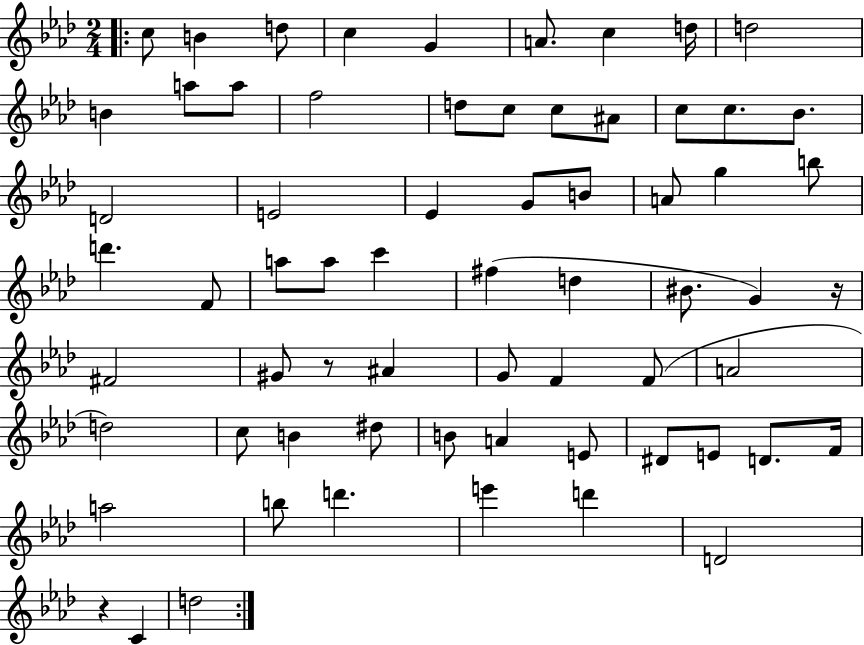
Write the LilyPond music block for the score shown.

{
  \clef treble
  \numericTimeSignature
  \time 2/4
  \key aes \major
  \repeat volta 2 { \bar ".|:" c''8 b'4 d''8 | c''4 g'4 | a'8. c''4 d''16 | d''2 | \break b'4 a''8 a''8 | f''2 | d''8 c''8 c''8 ais'8 | c''8 c''8. bes'8. | \break d'2 | e'2 | ees'4 g'8 b'8 | a'8 g''4 b''8 | \break d'''4. f'8 | a''8 a''8 c'''4 | fis''4( d''4 | bis'8. g'4) r16 | \break fis'2 | gis'8 r8 ais'4 | g'8 f'4 f'8( | a'2 | \break d''2) | c''8 b'4 dis''8 | b'8 a'4 e'8 | dis'8 e'8 d'8. f'16 | \break a''2 | b''8 d'''4. | e'''4 d'''4 | d'2 | \break r4 c'4 | d''2 | }
}